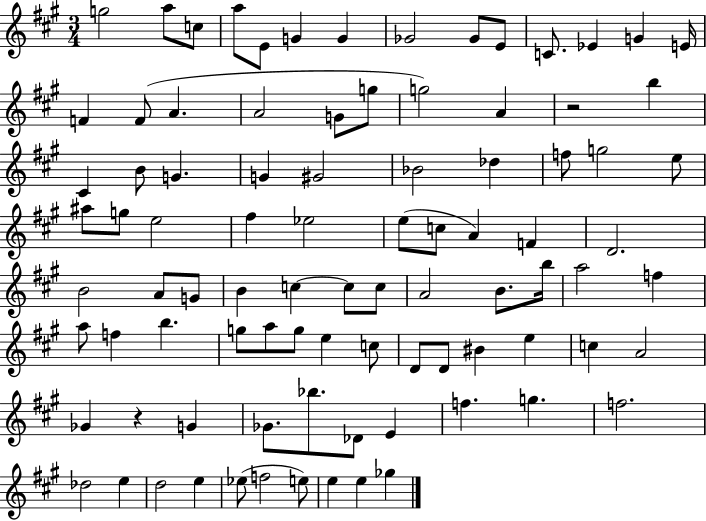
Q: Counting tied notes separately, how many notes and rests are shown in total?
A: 90